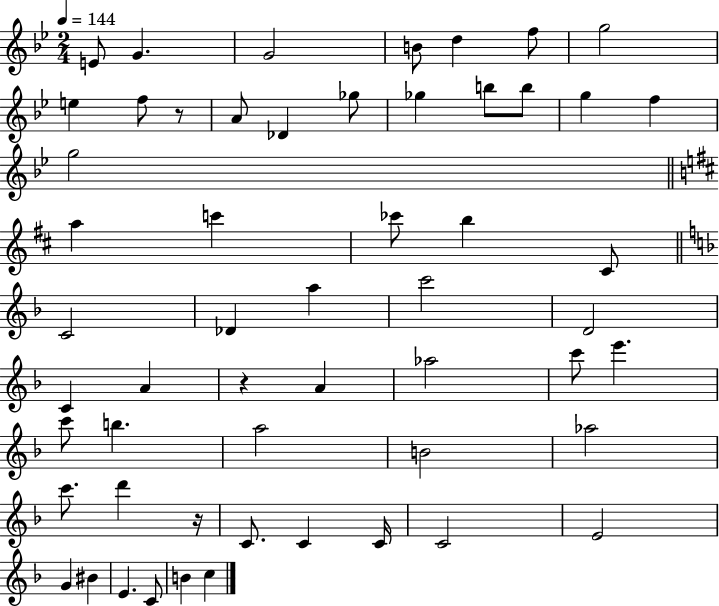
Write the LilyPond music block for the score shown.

{
  \clef treble
  \numericTimeSignature
  \time 2/4
  \key bes \major
  \tempo 4 = 144
  e'8 g'4. | g'2 | b'8 d''4 f''8 | g''2 | \break e''4 f''8 r8 | a'8 des'4 ges''8 | ges''4 b''8 b''8 | g''4 f''4 | \break g''2 | \bar "||" \break \key b \minor a''4 c'''4 | ces'''8 b''4 cis'8 | \bar "||" \break \key f \major c'2 | des'4 a''4 | c'''2 | d'2 | \break c'4 a'4 | r4 a'4 | aes''2 | c'''8 e'''4. | \break c'''8 b''4. | a''2 | b'2 | aes''2 | \break c'''8. d'''4 r16 | c'8. c'4 c'16 | c'2 | e'2 | \break g'4 bis'4 | e'4. c'8 | b'4 c''4 | \bar "|."
}